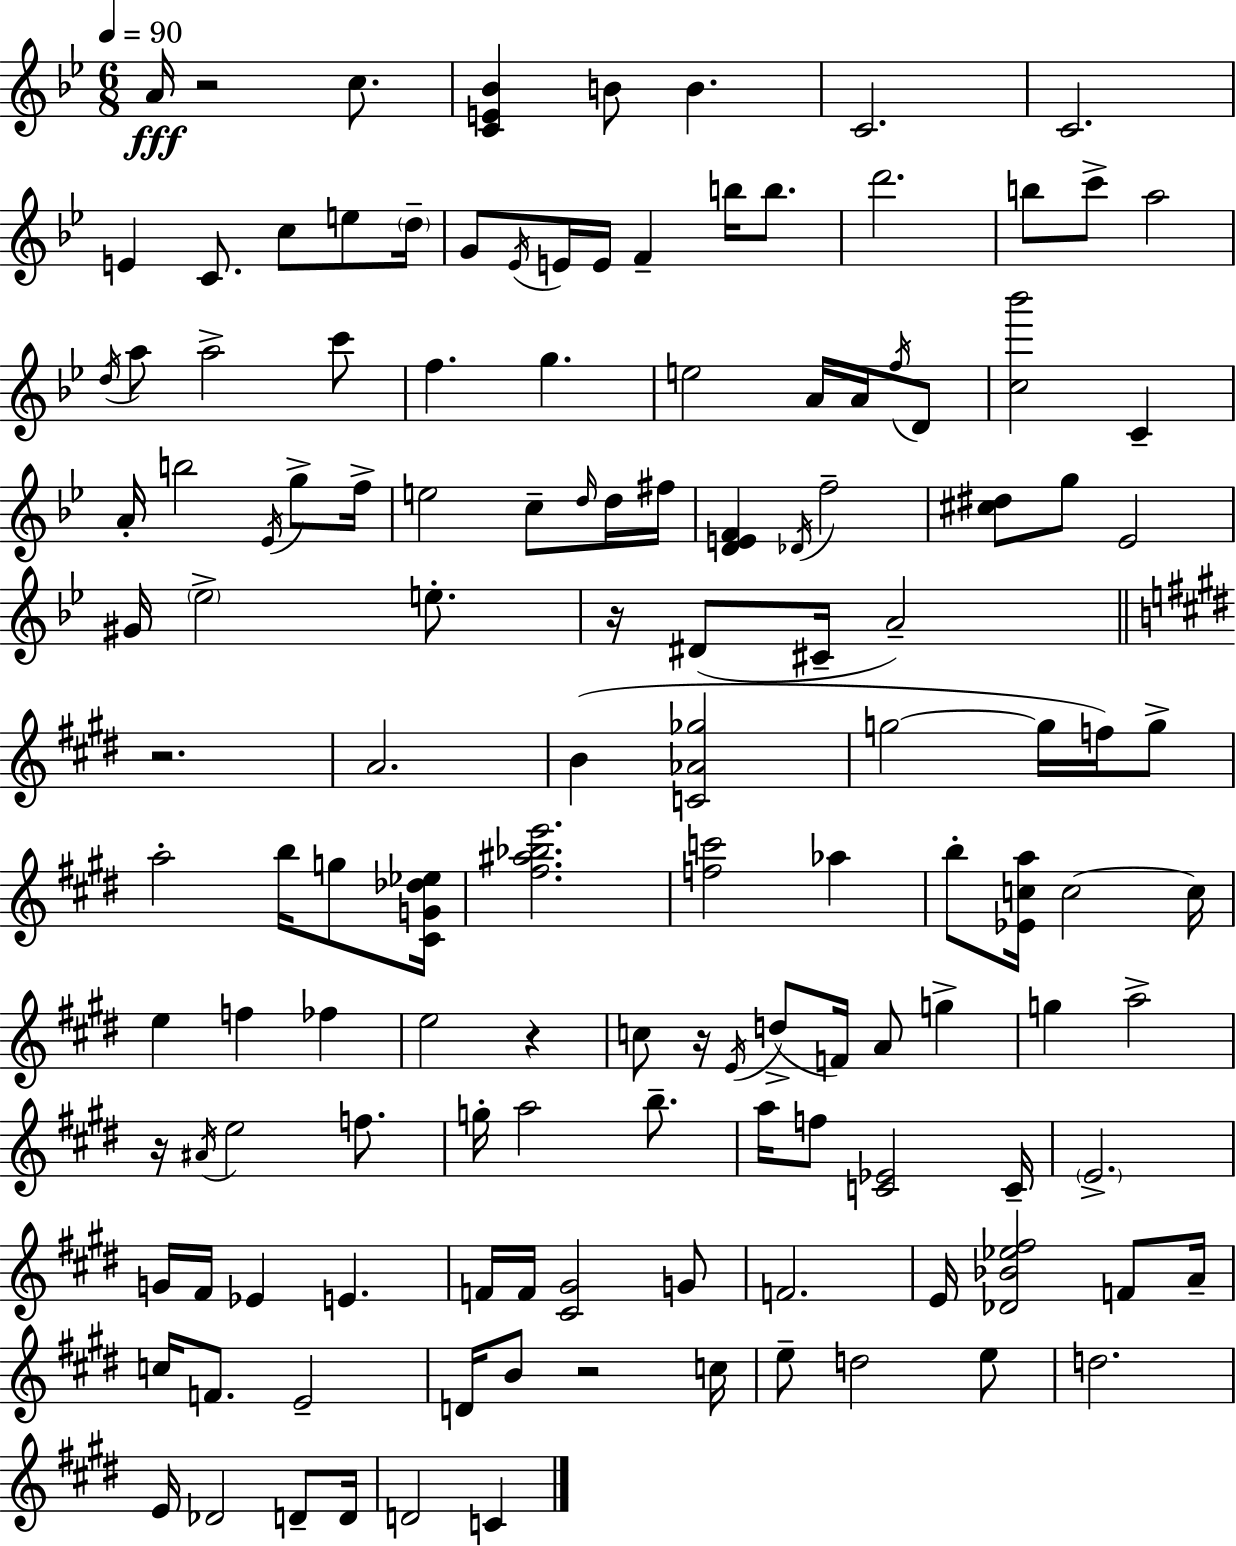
{
  \clef treble
  \numericTimeSignature
  \time 6/8
  \key bes \major
  \tempo 4 = 90
  a'16\fff r2 c''8. | <c' e' bes'>4 b'8 b'4. | c'2. | c'2. | \break e'4 c'8. c''8 e''8 \parenthesize d''16-- | g'8 \acciaccatura { ees'16 } e'16 e'16 f'4-- b''16 b''8. | d'''2. | b''8 c'''8-> a''2 | \break \acciaccatura { d''16 } a''8 a''2-> c'''8 | f''4. g''4. | e''2 a'16 a'16 \acciaccatura { f''16 } d'8 | <c'' bes'''>2 c'4-- | \break a'16-. b''2 \acciaccatura { ees'16 } g''8-> f''16-> | e''2 c''8-- \grace { d''16 } d''16 fis''16 | <d' e' f'>4 \acciaccatura { des'16 } f''2-- | <cis'' dis''>8 g''8 ees'2 | \break gis'16 \parenthesize ees''2-> e''8.-. | r16 dis'8( cis'16-- a'2--) | \bar "||" \break \key e \major r2. | a'2. | b'4( <c' aes' ges''>2 | g''2~ g''16 f''16) g''8-> | \break a''2-. b''16 g''8 <cis' g' des'' ees''>16 | <fis'' ais'' bes'' e'''>2. | <f'' c'''>2 aes''4 | b''8-. <ees' c'' a''>16 c''2~ c''16 | \break e''4 f''4 fes''4 | e''2 r4 | c''8 r16 \acciaccatura { e'16 }( d''8-> f'16) a'8 g''4-> | g''4 a''2-> | \break r16 \acciaccatura { ais'16 } e''2 f''8. | g''16-. a''2 b''8.-- | a''16 f''8 <c' ees'>2 c'16-- | \parenthesize e'2.-> | \break g'16 fis'16 ees'4 e'4. | f'16 f'16 <cis' gis'>2 g'8 | f'2. | e'16 <des' bes' ees'' fis''>2 f'8 a'16-- | \break c''16 f'8. e'2-- | d'16 b'8 r2 c''16 | e''8-- d''2 e''8 | d''2. | \break e'16 des'2 d'8-- d'16 | d'2 c'4 | \bar "|."
}